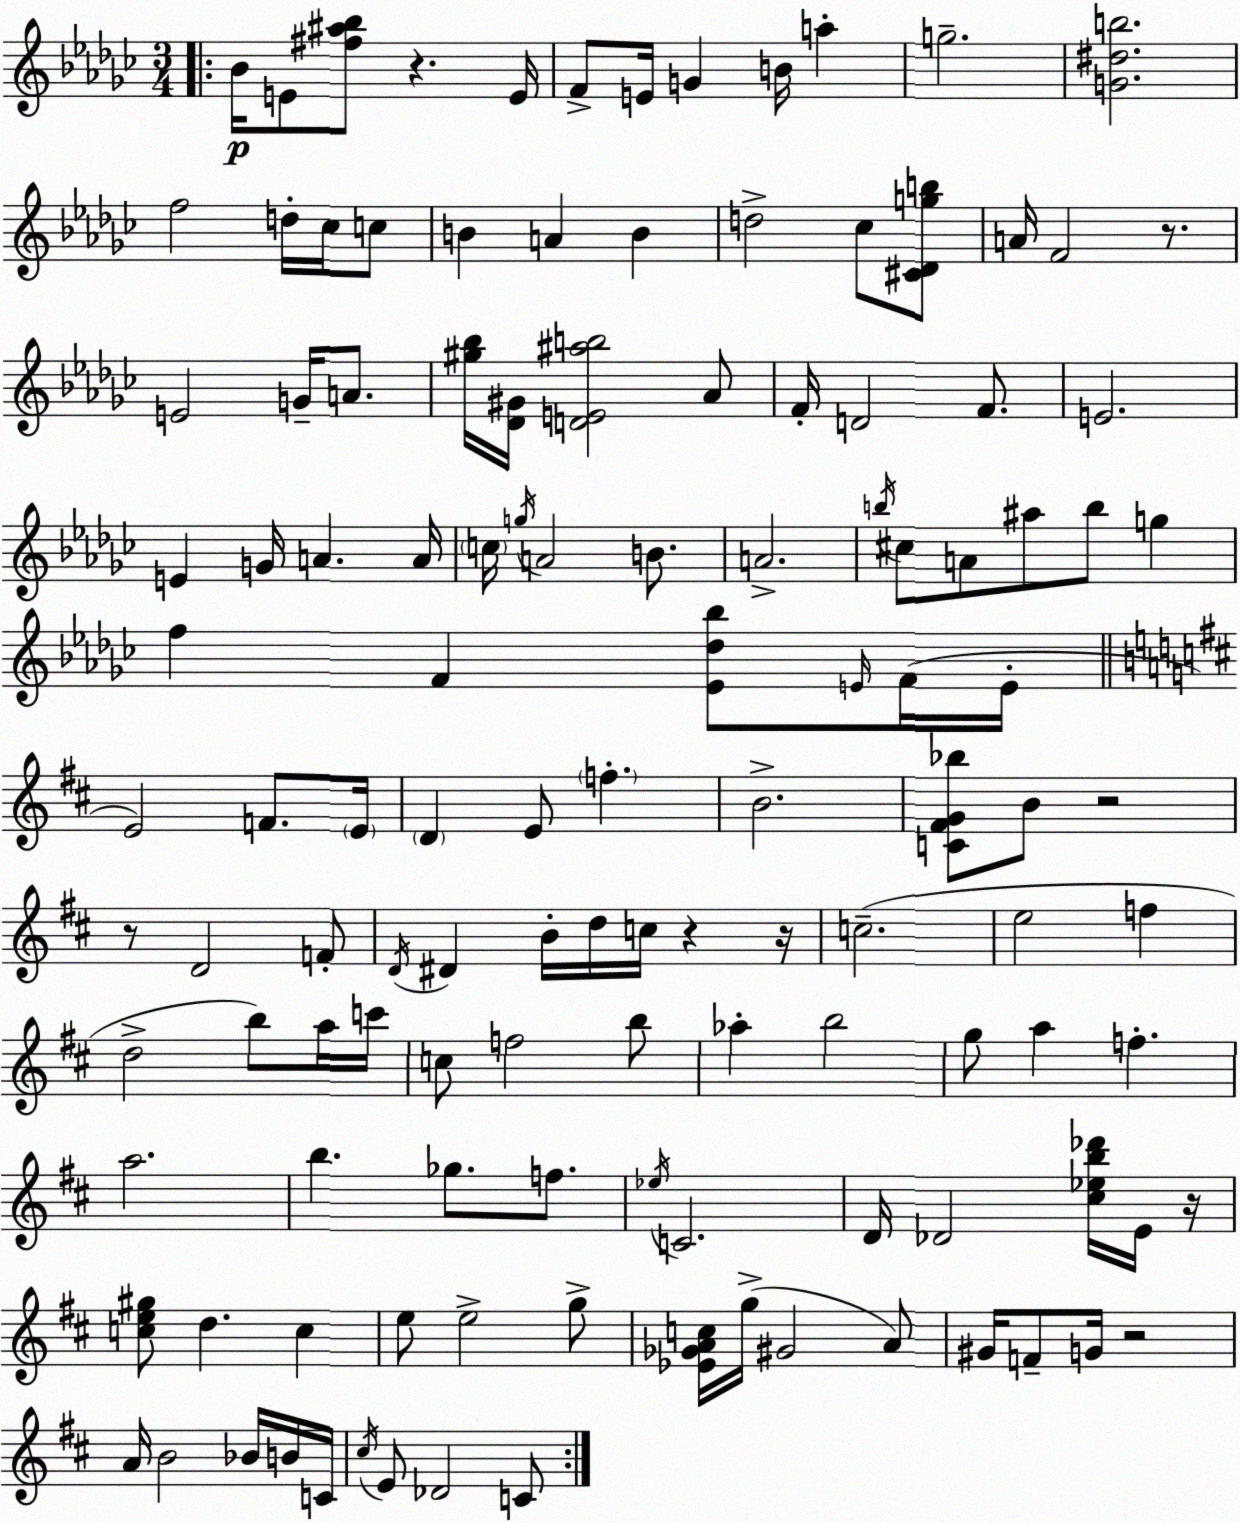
X:1
T:
M:3/4
L:1/8
K:Ebm
|: !p!B/2 =E [^f^ab] z3 =E/2 | !accent!F =E/2 =G2 =B/2 .=a2 | !tenuto!=g6 | [=G^d=b]6 |
f4 .=d/2 c/2 =c | =B2 =A2 =B2 | !accent!=d4 c [^C_D=g=b] | =A/2 F4 z3/2 |
=E4 !tenuto!=G/2 =A3/2 | [^gb]/2 [D^G]/2 [=D=E^a=b]4 _A | .F/2 =D4 F3/2 | =E6 |
=E2 =G/2 =A3 =A/2 | =c/2 {/=g/2} =A4 =B3/2 | !accent!=A6 | {/=b/2} ^c =A ^a =b =g2 |
f2 F2 [Edb] {=E/2} (F/2 .=E/2 ||
K:D
E4) =F3/2 E/2 | D2 E .=f3 | !accent!B6 | [=CFG_b] =B z4 |
z D4 .=F | {/D/2} ^D2 .B/2 =d/2 =c/2 z2 z/2 | (!tenuto!=c6 | e4 =f2 |
!accent!d4 b) a/2 =c'/2 | =c =f4 b | ._a2 b4 | g a2 .=f3 |
a6 | b3 _g3/2 =f3/2 | {/_e/2} =C6 | D/2 _D4 [c_eb_d']/2 =E/2 z/2 |
[=ce^g] d3 =c2 | e !accent!e4 !accent!g | [_E_GA=c]/2 (!accent!=g/2 ^G4 A) | ^G/2 !tenuto!=F =G/2 z4 |
A/2 B4 _B/2 =B/2 =C/2 | {/c/2} E _D4 =C :|